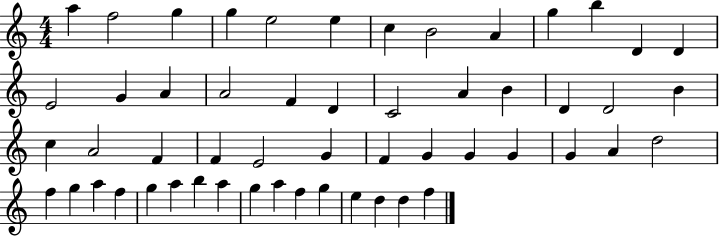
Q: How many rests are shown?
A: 0